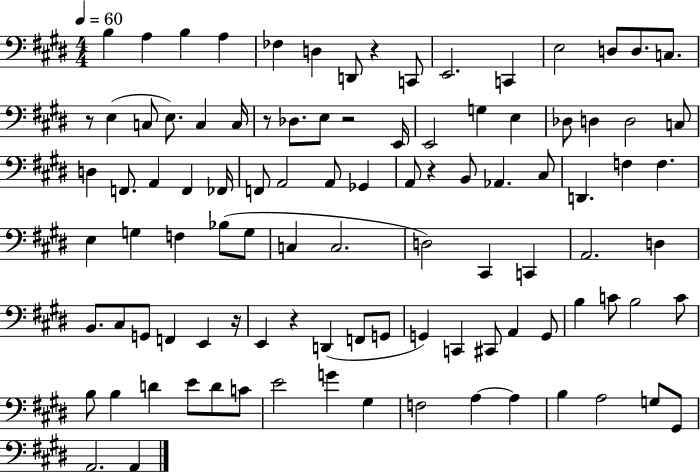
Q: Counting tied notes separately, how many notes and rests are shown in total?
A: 100